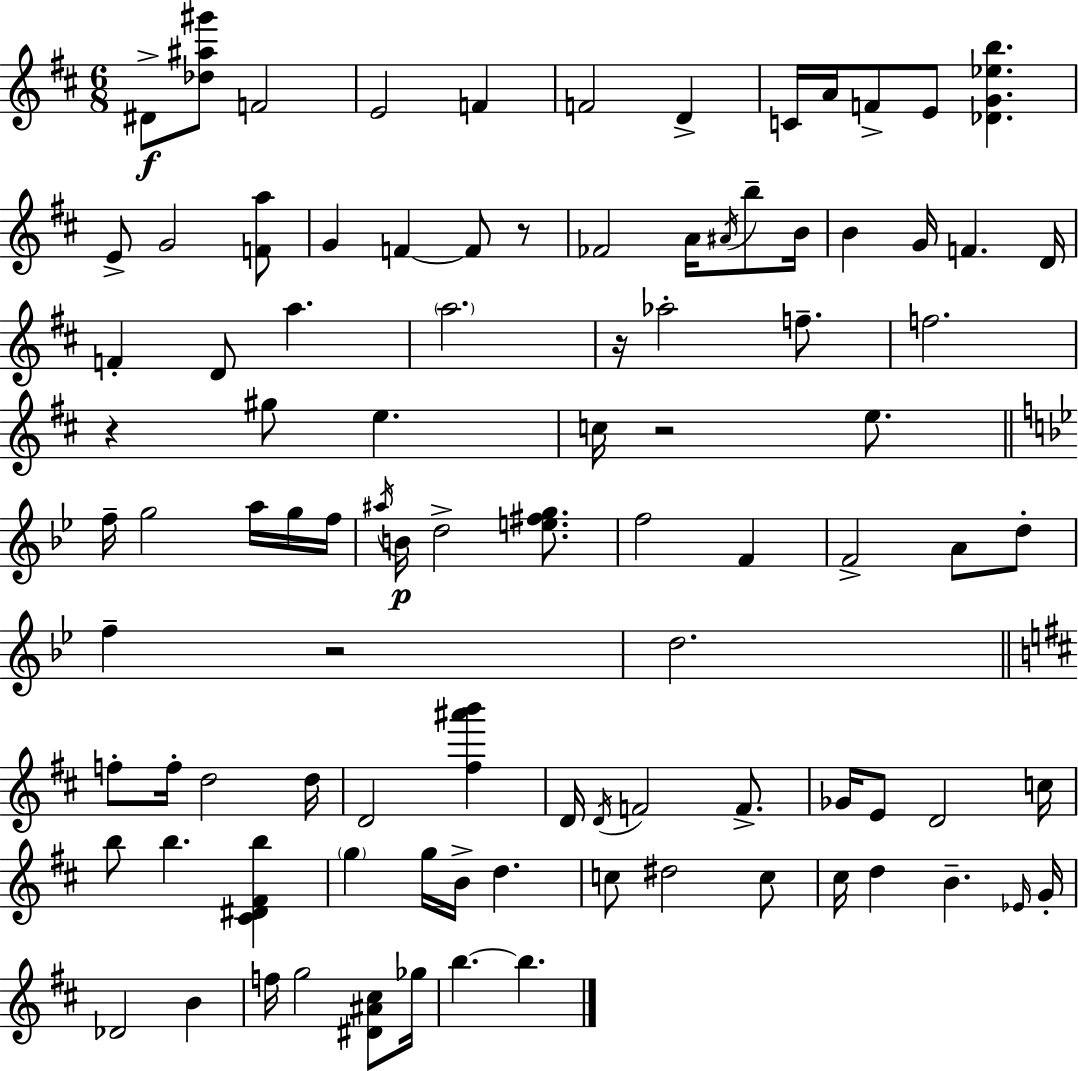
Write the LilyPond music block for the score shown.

{
  \clef treble
  \numericTimeSignature
  \time 6/8
  \key d \major
  dis'8->\f <des'' ais'' gis'''>8 f'2 | e'2 f'4 | f'2 d'4-> | c'16 a'16 f'8-> e'8 <des' g' ees'' b''>4. | \break e'8-> g'2 <f' a''>8 | g'4 f'4~ f'8 r8 | fes'2 a'16 \acciaccatura { ais'16 } b''8-- b'16 | b'4 g'16 f'4. d'16 | \break f'4-. d'8 a''4. | \parenthesize a''2. | r16 aes''2-. f''8.-- | f''2. | \break r4 gis''8 e''4. | c''16 r2 e''8. | \bar "||" \break \key g \minor f''16-- g''2 a''16 g''16 f''16 | \acciaccatura { ais''16 } b'16\p d''2-> <e'' fis'' g''>8. | f''2 f'4 | f'2-> a'8 d''8-. | \break f''4-- r2 | d''2. | \bar "||" \break \key d \major f''8-. f''16-. d''2 d''16 | d'2 <fis'' ais''' b'''>4 | d'16 \acciaccatura { d'16 } f'2 f'8.-> | ges'16 e'8 d'2 c''16 | \break b''8 b''4. <cis' dis' fis' b''>4 | \parenthesize g''4 g''16 b'16-> d''4. | c''8 dis''2 c''8 | cis''16 d''4 b'4.-- \grace { ees'16 } g'16-. | \break des'2 b'4 | f''16 g''2 <dis' ais' cis''>8 ges''16 | b''4.~ b''4. | \bar "|."
}